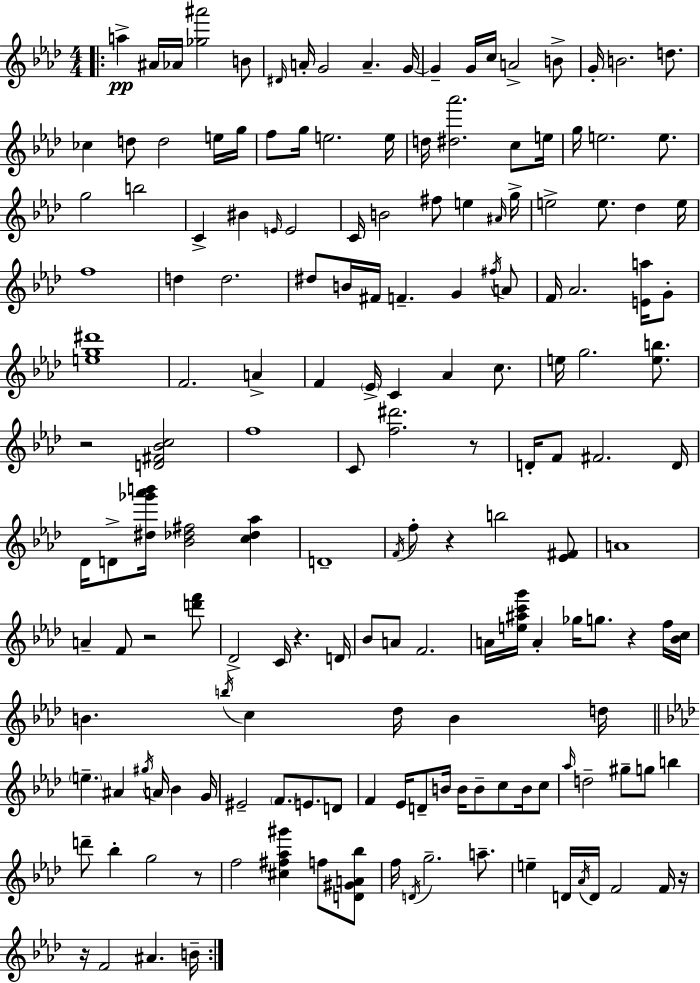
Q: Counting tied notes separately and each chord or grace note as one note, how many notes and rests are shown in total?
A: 169